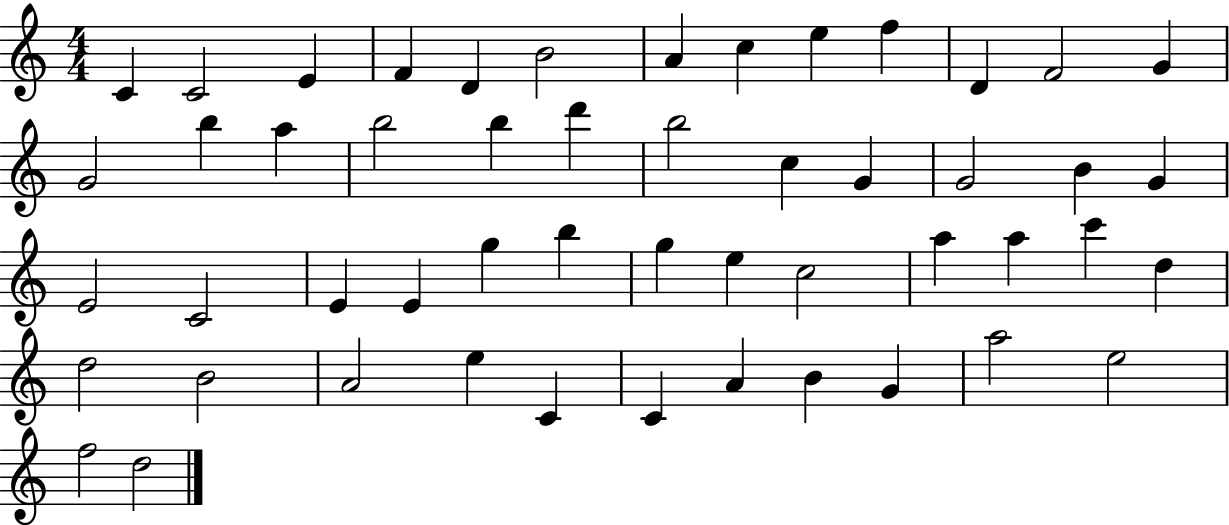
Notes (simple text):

C4/q C4/h E4/q F4/q D4/q B4/h A4/q C5/q E5/q F5/q D4/q F4/h G4/q G4/h B5/q A5/q B5/h B5/q D6/q B5/h C5/q G4/q G4/h B4/q G4/q E4/h C4/h E4/q E4/q G5/q B5/q G5/q E5/q C5/h A5/q A5/q C6/q D5/q D5/h B4/h A4/h E5/q C4/q C4/q A4/q B4/q G4/q A5/h E5/h F5/h D5/h